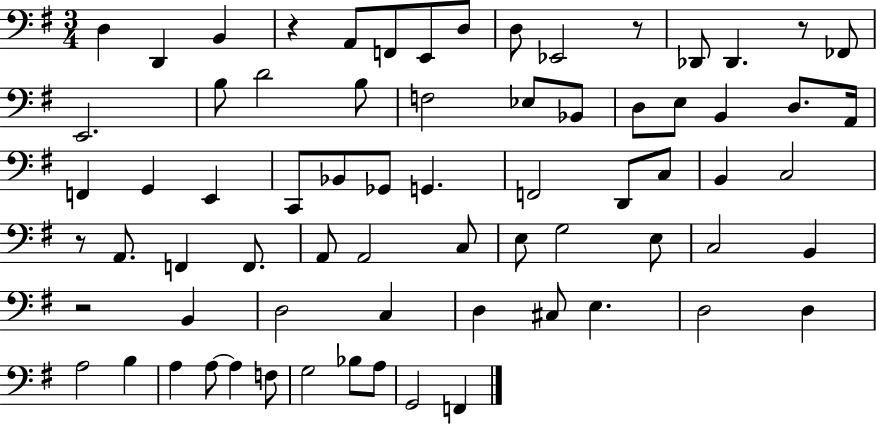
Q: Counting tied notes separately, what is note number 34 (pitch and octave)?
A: C3